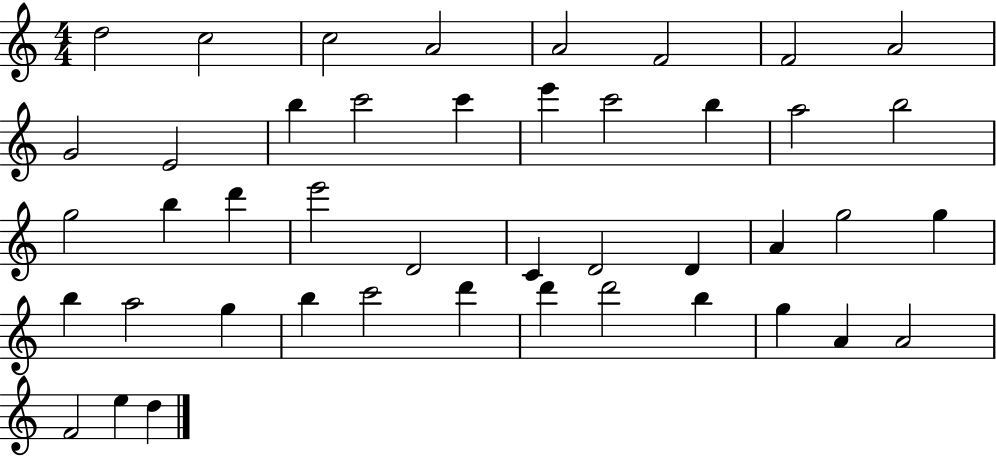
X:1
T:
M:4/4
L:1/8
K:C
d4 c4 | c4 A4 | A4 F4 | F4 A4 |
G4 E4 | b2 c'4 c'2 | e'2 c'4 b2 | a4 b4 |
g4 b2 d'2 | e'4 D4 | C2 D4 D2 | A2 g4 g2 |
b2 a4 g2 | b2 c'4 d'2 | d'2 d'4 b2 | g2 A2 A4 |
F4 e2 d2 |]